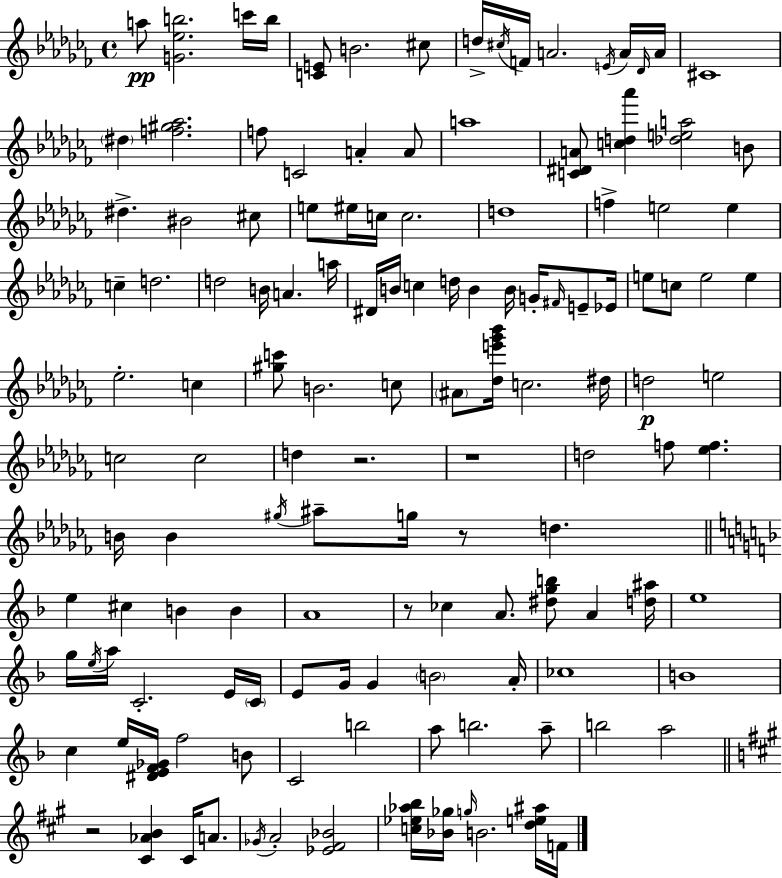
A5/e [G4,Eb5,B5]/h. C6/s B5/s [C4,E4]/e B4/h. C#5/e D5/s {C#5/s} F4/s A4/h. {E4/s} A4/s {Db4/s} A4/s C#4/w D#5/q [F5,G#5,Ab5]/h. F5/e C4/h A4/q A4/e A5/w [C4,D#4,A4]/e [C5,D5,Ab6]/q [Db5,E5,A5]/h B4/e D#5/q. B#4/h C#5/e E5/e E#5/s C5/s C5/h. D5/w F5/q E5/h E5/q C5/q D5/h. D5/h B4/s A4/q. A5/s D#4/s B4/s C5/q D5/s B4/q B4/s G4/s {F#4/s} E4/e Eb4/s E5/e C5/e E5/h E5/q Eb5/h. C5/q [G#5,C6]/e B4/h. C5/e A#4/e [Db5,E6,Gb6,Bb6]/s C5/h. D#5/s D5/h E5/h C5/h C5/h D5/q R/h. R/w D5/h F5/e [Eb5,F5]/q. B4/s B4/q {G#5/s} A#5/e G5/s R/e D5/q. E5/q C#5/q B4/q B4/q A4/w R/e Cb5/q A4/e. [D#5,G5,B5]/e A4/q [D5,A#5]/s E5/w G5/s {E5/s} A5/s C4/h. E4/s C4/s E4/e G4/s G4/q B4/h A4/s Cb5/w B4/w C5/q E5/s [D#4,E4,F4,Gb4]/s F5/h B4/e C4/h B5/h A5/e B5/h. A5/e B5/h A5/h R/h [C#4,Ab4,B4]/q C#4/s A4/e. {Gb4/s} A4/h [Eb4,F#4,Bb4]/h [C5,Eb5,Ab5,B5]/s [Bb4,Gb5]/s {G5/s} B4/h. [D5,E5,A#5]/s F4/s